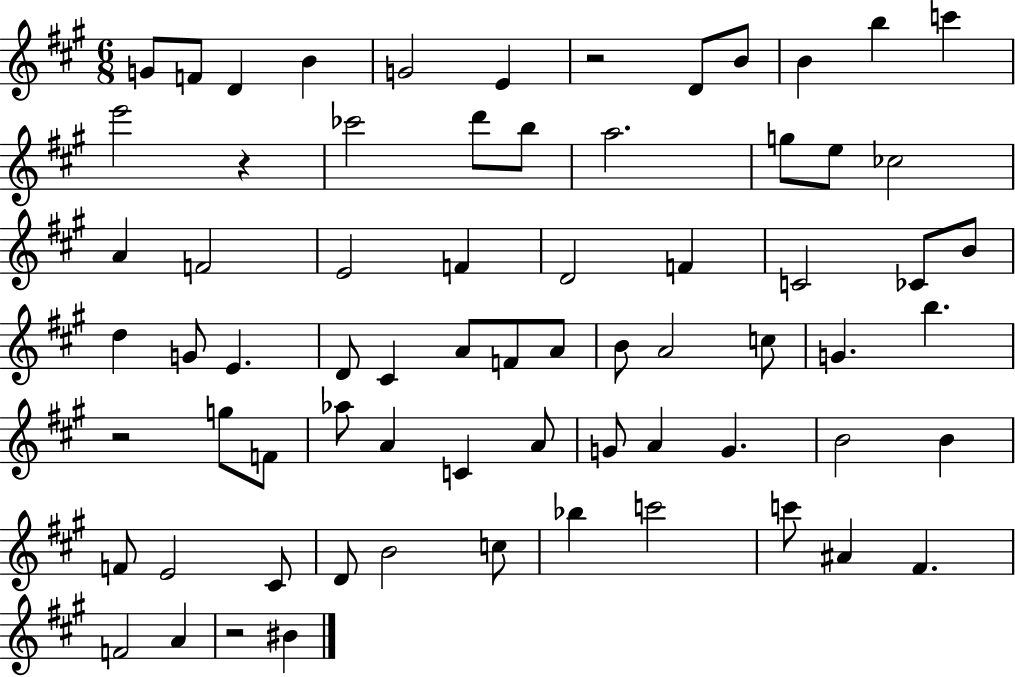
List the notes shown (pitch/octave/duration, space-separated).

G4/e F4/e D4/q B4/q G4/h E4/q R/h D4/e B4/e B4/q B5/q C6/q E6/h R/q Cb6/h D6/e B5/e A5/h. G5/e E5/e Cb5/h A4/q F4/h E4/h F4/q D4/h F4/q C4/h Cb4/e B4/e D5/q G4/e E4/q. D4/e C#4/q A4/e F4/e A4/e B4/e A4/h C5/e G4/q. B5/q. R/h G5/e F4/e Ab5/e A4/q C4/q A4/e G4/e A4/q G4/q. B4/h B4/q F4/e E4/h C#4/e D4/e B4/h C5/e Bb5/q C6/h C6/e A#4/q F#4/q. F4/h A4/q R/h B#4/q